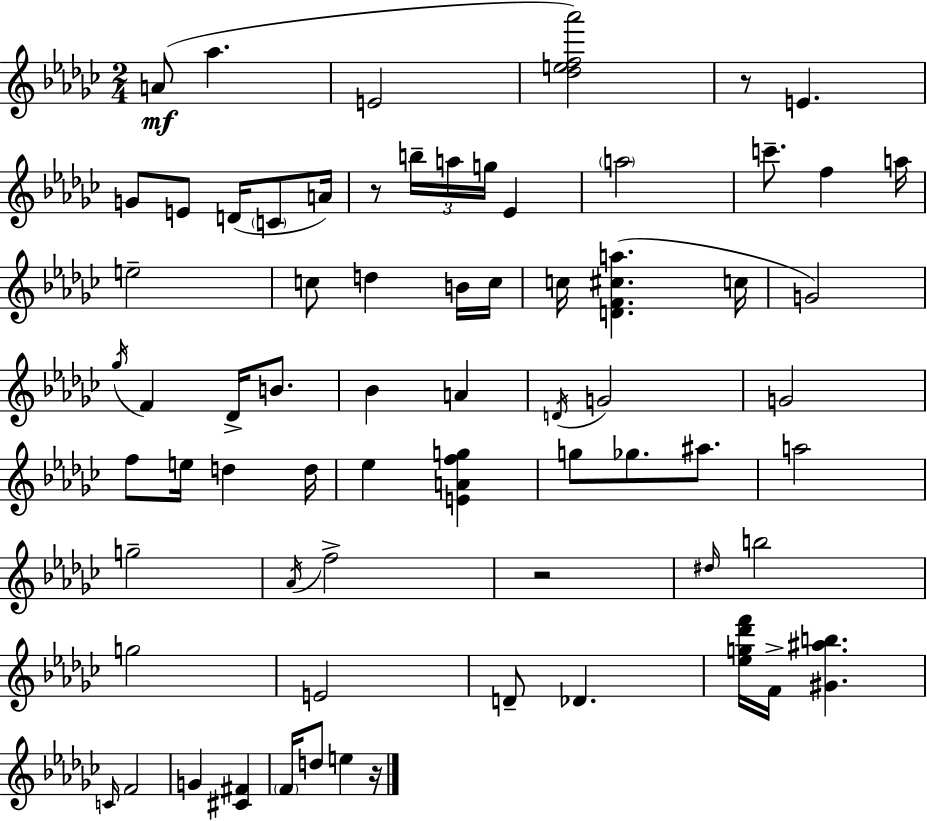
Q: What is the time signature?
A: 2/4